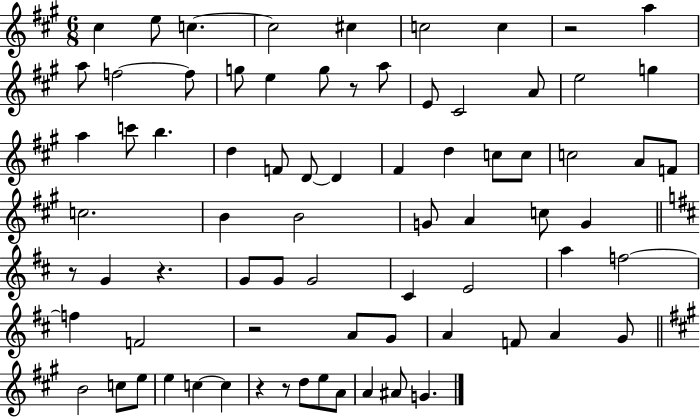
X:1
T:
M:6/8
L:1/8
K:A
c2 e =c3- | =c4 ^c2 | =c4 =c2 | z4 a2 |
a =f4- =f | =g e2 =g z a | E C4 A | e4 =g2 |
a2 =c' b3 | d2 =F D- D2 | F2 d2 =c =c | =c4 A =F |
=c6 | B2 B4 | =G A2 =c =G2 ||
K:Bm
z G2 z3 | G G G4 | C2 E4 | a2 =f4- |
=f2 =F4 | z4 A G | A2 =F A2 G ||
K:A
B4 =c e | e2 =c2- =c2 | z2 z d e A | A2 ^A =G3 |]